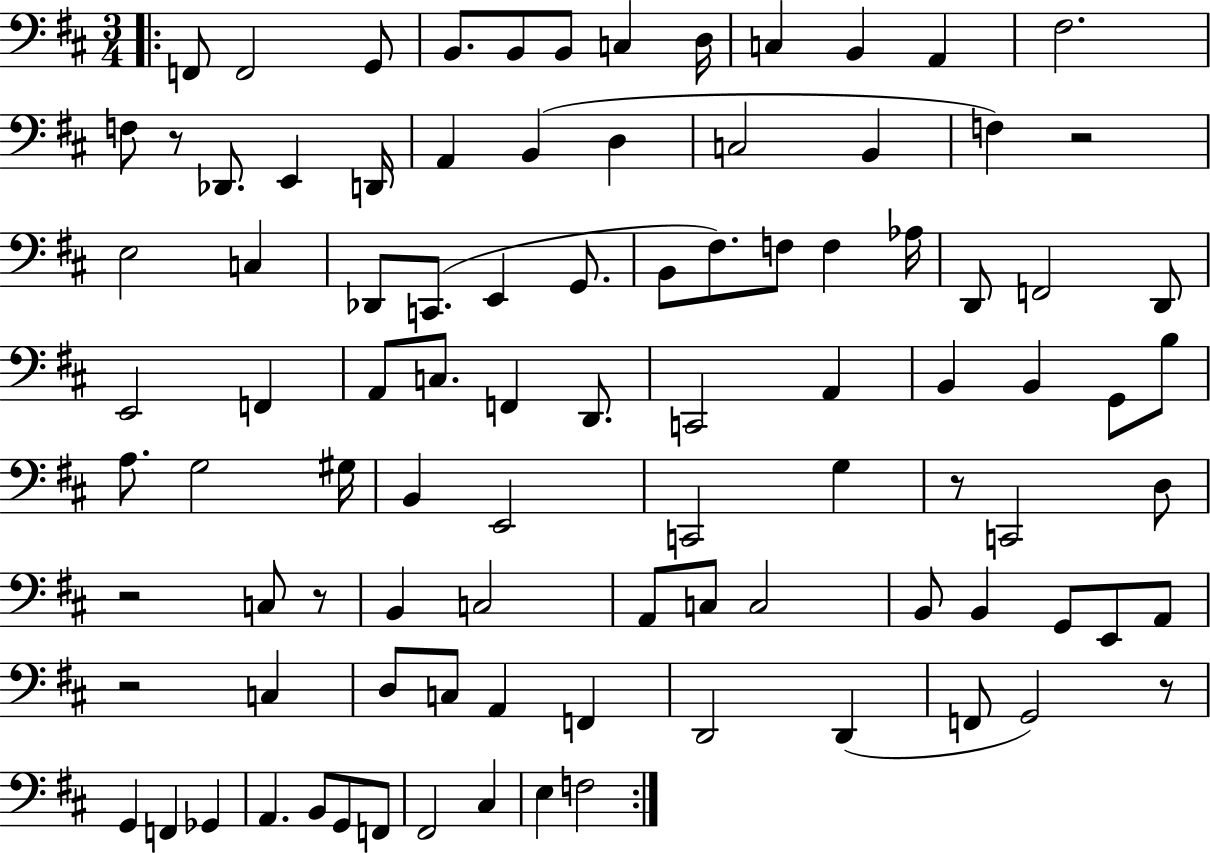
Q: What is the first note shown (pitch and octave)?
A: F2